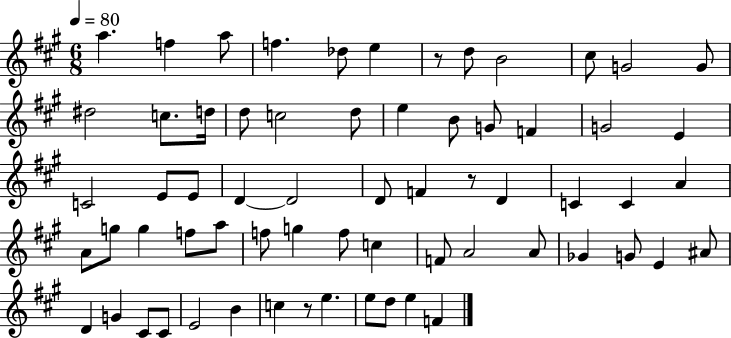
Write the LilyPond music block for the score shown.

{
  \clef treble
  \numericTimeSignature
  \time 6/8
  \key a \major
  \tempo 4 = 80
  a''4. f''4 a''8 | f''4. des''8 e''4 | r8 d''8 b'2 | cis''8 g'2 g'8 | \break dis''2 c''8. d''16 | d''8 c''2 d''8 | e''4 b'8 g'8 f'4 | g'2 e'4 | \break c'2 e'8 e'8 | d'4~ d'2 | d'8 f'4 r8 d'4 | c'4 c'4 a'4 | \break a'8 g''8 g''4 f''8 a''8 | f''8 g''4 f''8 c''4 | f'8 a'2 a'8 | ges'4 g'8 e'4 ais'8 | \break d'4 g'4 cis'8 cis'8 | e'2 b'4 | c''4 r8 e''4. | e''8 d''8 e''4 f'4 | \break \bar "|."
}